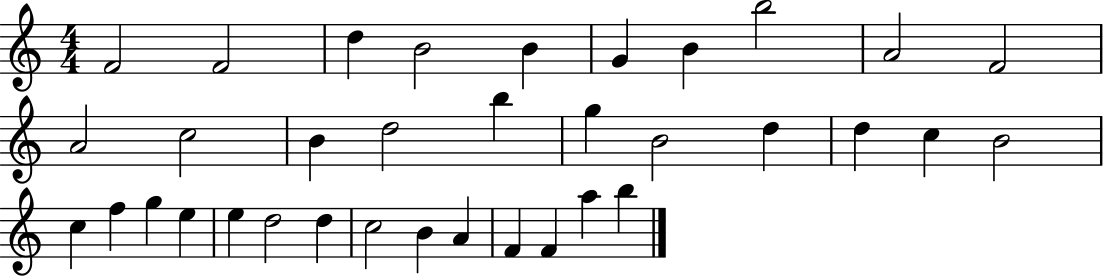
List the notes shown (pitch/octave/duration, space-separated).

F4/h F4/h D5/q B4/h B4/q G4/q B4/q B5/h A4/h F4/h A4/h C5/h B4/q D5/h B5/q G5/q B4/h D5/q D5/q C5/q B4/h C5/q F5/q G5/q E5/q E5/q D5/h D5/q C5/h B4/q A4/q F4/q F4/q A5/q B5/q